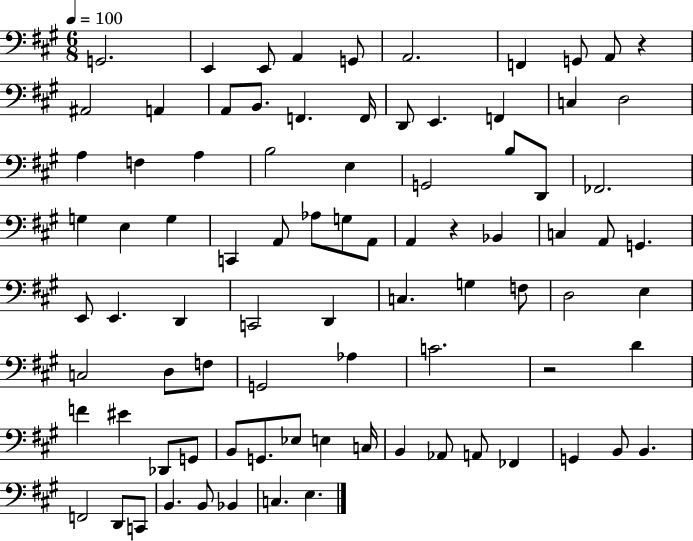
{
  \clef bass
  \numericTimeSignature
  \time 6/8
  \key a \major
  \tempo 4 = 100
  g,2. | e,4 e,8 a,4 g,8 | a,2. | f,4 g,8 a,8 r4 | \break ais,2 a,4 | a,8 b,8. f,4. f,16 | d,8 e,4. f,4 | c4 d2 | \break a4 f4 a4 | b2 e4 | g,2 b8 d,8 | fes,2. | \break g4 e4 g4 | c,4 a,8 aes8 g8 a,8 | a,4 r4 bes,4 | c4 a,8 g,4. | \break e,8 e,4. d,4 | c,2 d,4 | c4. g4 f8 | d2 e4 | \break c2 d8 f8 | g,2 aes4 | c'2. | r2 d'4 | \break f'4 eis'4 des,8 g,8 | b,8 g,8. ees8 e4 c16 | b,4 aes,8 a,8 fes,4 | g,4 b,8 b,4. | \break f,2 d,8 c,8 | b,4. b,8 bes,4 | c4. e4. | \bar "|."
}